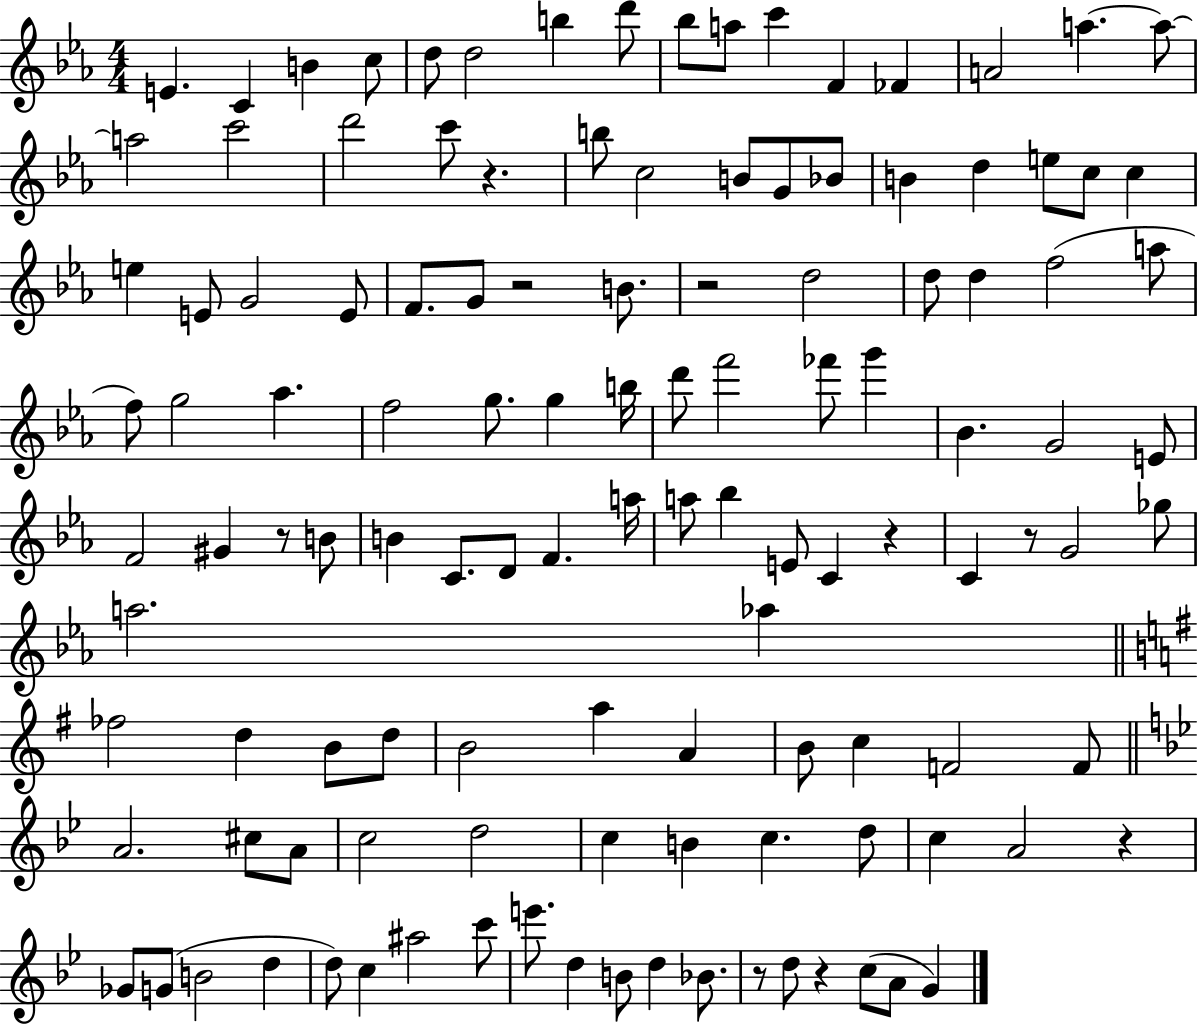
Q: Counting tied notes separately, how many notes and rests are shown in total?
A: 121